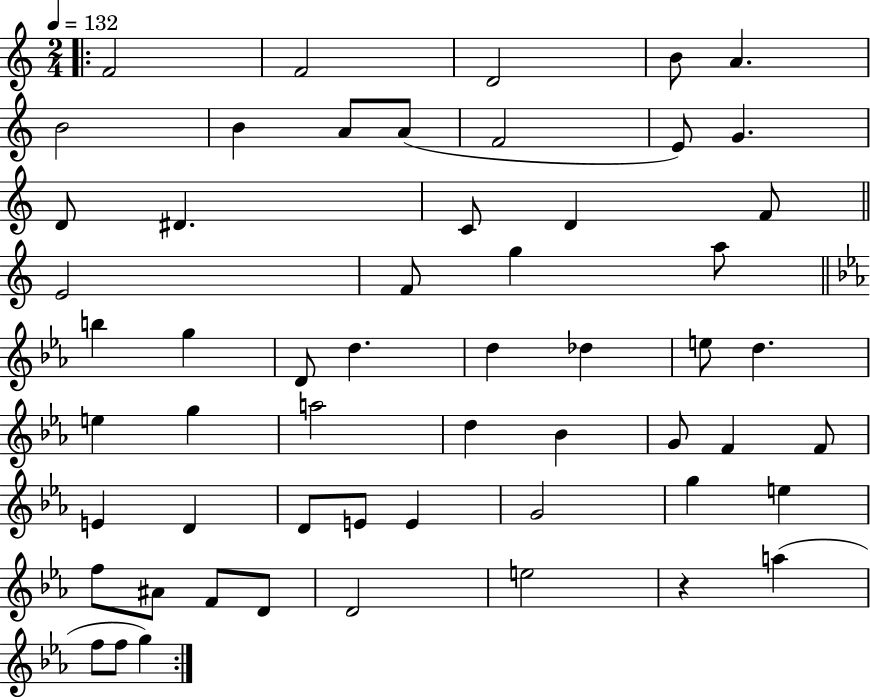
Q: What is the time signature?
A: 2/4